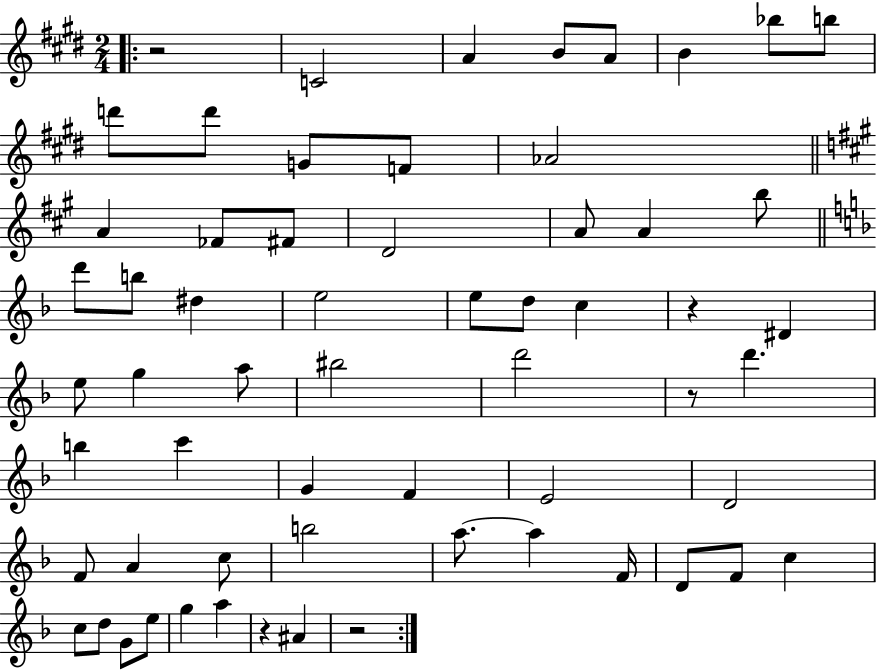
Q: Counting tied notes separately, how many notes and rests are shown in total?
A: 61